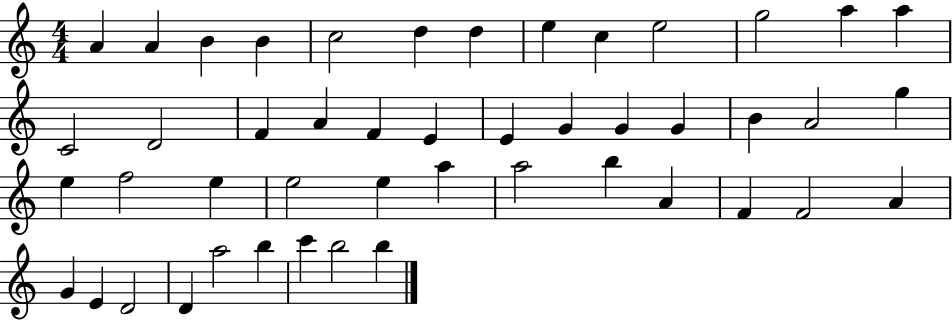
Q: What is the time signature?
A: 4/4